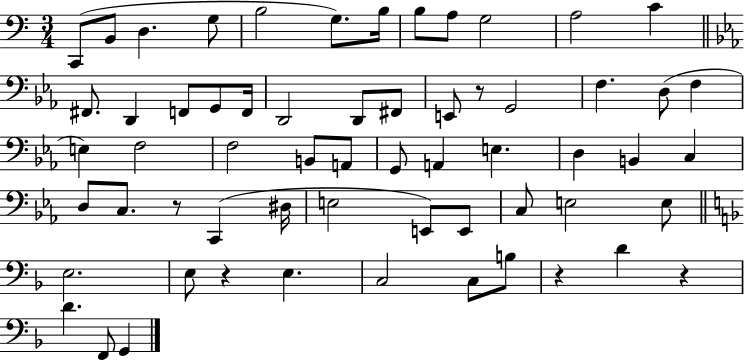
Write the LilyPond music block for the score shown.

{
  \clef bass
  \numericTimeSignature
  \time 3/4
  \key c \major
  c,8( b,8 d4. g8 | b2 g8.) b16 | b8 a8 g2 | a2 c'4 | \break \bar "||" \break \key c \minor fis,8. d,4 f,8 g,8 f,16 | d,2 d,8 fis,8 | e,8 r8 g,2 | f4. d8( f4 | \break e4) f2 | f2 b,8 a,8 | g,8 a,4 e4. | d4 b,4 c4 | \break d8 c8. r8 c,4( dis16 | e2 e,8) e,8 | c8 e2 e8 | \bar "||" \break \key f \major e2. | e8 r4 e4. | c2 c8 b8 | r4 d'4 r4 | \break d'4. f,8 g,4 | \bar "|."
}